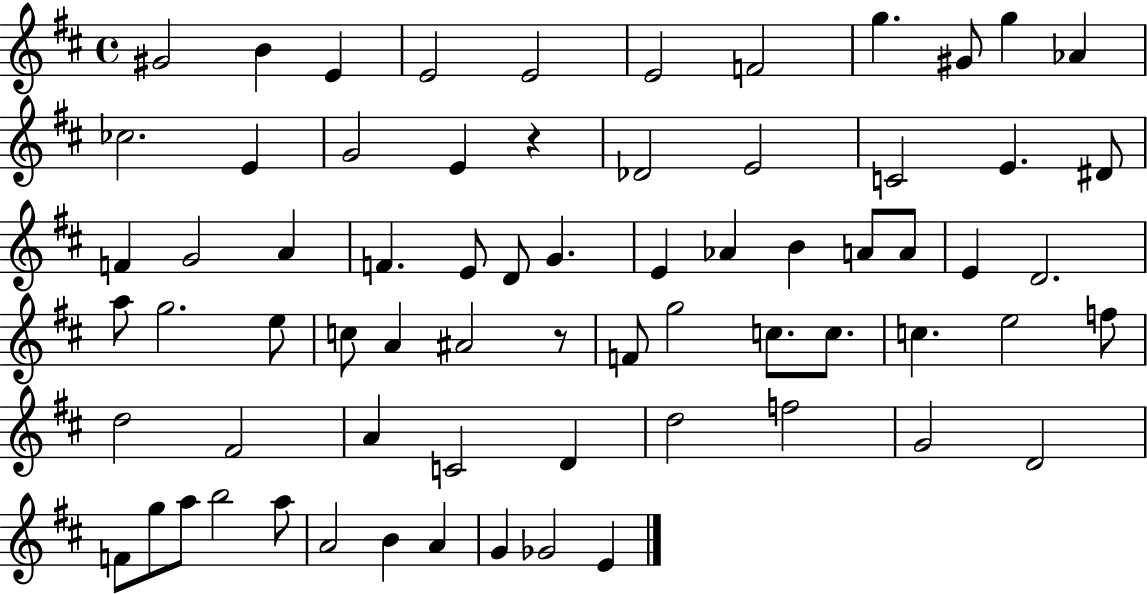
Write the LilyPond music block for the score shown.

{
  \clef treble
  \time 4/4
  \defaultTimeSignature
  \key d \major
  gis'2 b'4 e'4 | e'2 e'2 | e'2 f'2 | g''4. gis'8 g''4 aes'4 | \break ces''2. e'4 | g'2 e'4 r4 | des'2 e'2 | c'2 e'4. dis'8 | \break f'4 g'2 a'4 | f'4. e'8 d'8 g'4. | e'4 aes'4 b'4 a'8 a'8 | e'4 d'2. | \break a''8 g''2. e''8 | c''8 a'4 ais'2 r8 | f'8 g''2 c''8. c''8. | c''4. e''2 f''8 | \break d''2 fis'2 | a'4 c'2 d'4 | d''2 f''2 | g'2 d'2 | \break f'8 g''8 a''8 b''2 a''8 | a'2 b'4 a'4 | g'4 ges'2 e'4 | \bar "|."
}